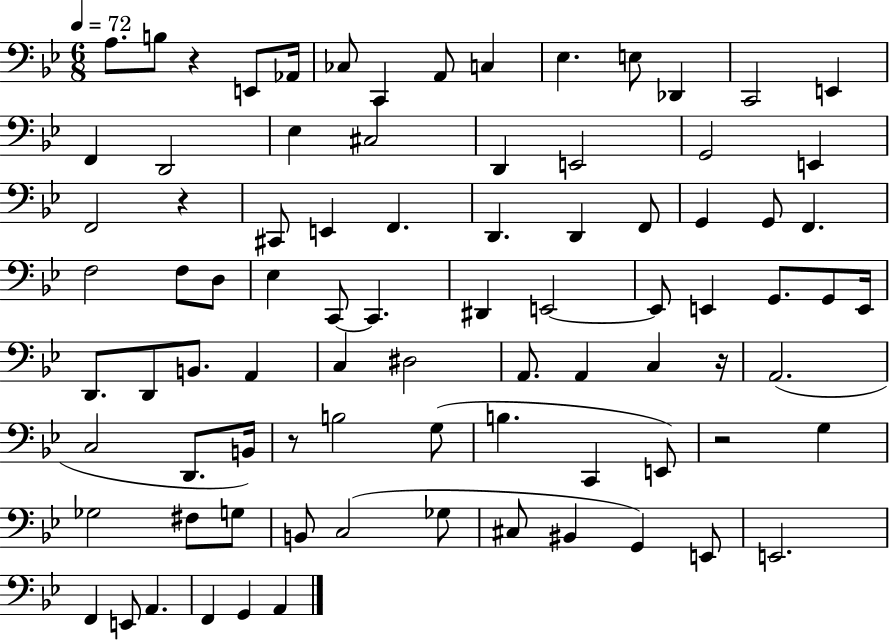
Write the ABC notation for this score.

X:1
T:
M:6/8
L:1/8
Q:1/4=72
K:Bb clef=bass
A,3/2 =B, z2 =E,, _A,,/2 | _C, =C,,2 A,, =C,2 | E,3 =E, _D,,2 | C,,4 =E,,2 |
F,,2 D,,4 | E,2 ^C,4 | D,,2 =E,,4 | G,,4 =E,,2 |
F,,4 z2 | ^C,, =E,,2 F,,3 | D,,3 D,,2 F,, | G,,2 G,, F,,3 |
F,4 F, D, | E,2 C,,- C,,3 | ^D,,2 =E,,4- | =E,, =E,,2 G,,3/2 G,, =E,,/2 |
D,,3/2 D,, =B,,3/2 A,,2 | C,2 ^D,4 | A,,3/2 A,,2 C,2 z/2 | (A,,6 |
C,4 D,,3/2 =B,,/2) | z =B,4 (G, | =B,3 C,,2 =E,,) | z4 G,2 |
_G,4 ^F, =G, | =B,, (C,4 _G, | ^C, ^B,,2 G,,2) =E,, | =E,,6 |
F,,2 =E,, A,,3 | F,,2 G,,2 A,,2 |]